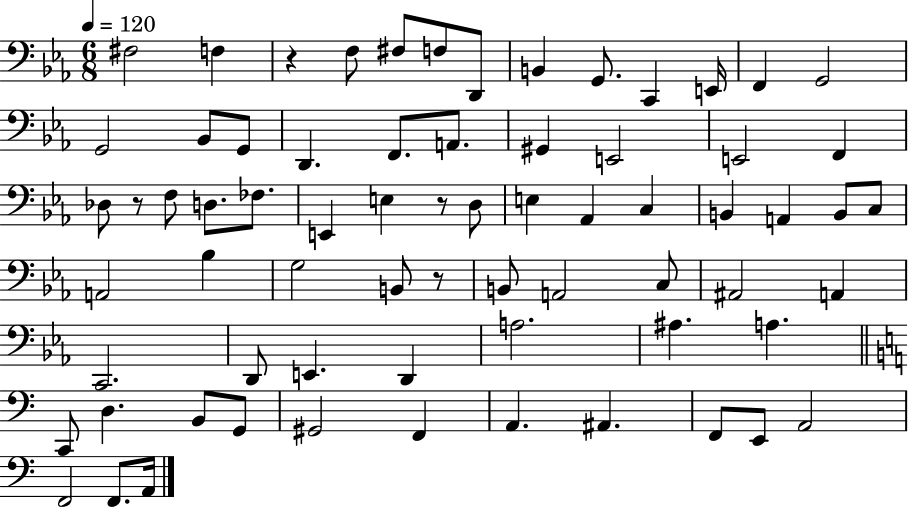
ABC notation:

X:1
T:
M:6/8
L:1/8
Q:1/4=120
K:Eb clef=bass
^F,4 =F,2 | z2 F, ^F, =F, D,, | =B,,2 G,,3/2 C,,2 =E,,/2 | F,,2 G,,4 |
G,,4 B,, G,, | D,,3 F,,3/2 =A,,3/2 | ^G,,2 =E,,4 | =E,,4 F,,2 |
_D, z F, =D,3/2 _F,3/2 | =E,,2 =E,2 z D, | =E,2 A,,2 C,2 | =B,,2 =A,,2 =B,, C, |
=A,,4 B,2 | G,4 =B,, z | =B,, =A,,4 C, | ^A,,4 =A,,2 |
C,,6 | D,, =E,,3 D,,2 | =A,6 | ^A,3 =A,3 ||
K:C clef=bass
C,, D,3 B,, G,, | ^G,,4 F,,2 | A,,3 ^A,,3 | F,, E,, A,,4 |
F,,4 F,,3/2 A,,/2 |]